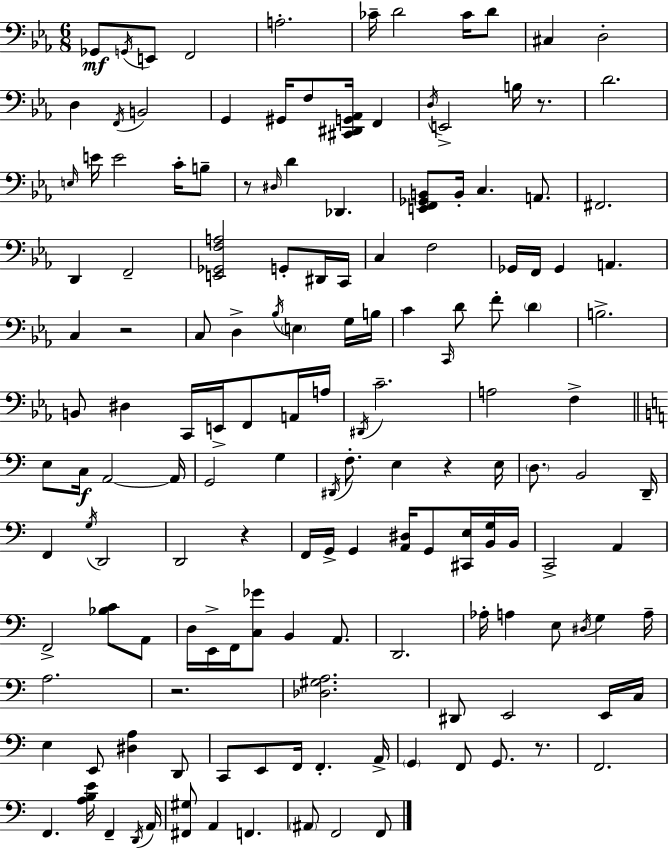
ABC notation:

X:1
T:
M:6/8
L:1/8
K:Eb clef=bass
!mf!_G,, {/=G,,/2} =E,, F,,4 | .=A,6 | !tenuto!_C/2 D4 _C/2 D | ^C,2 .D,4 |
D,2 {/F,,/2} =B,,4 | G,,2 ^G,,/2 F, [^C,,^D,,=G,,A,,]/2 F,,2 | {/D,/2} !accent!=E,,4 =B,/2 z3/2 | D6 |
{=E,/2} =E/2 =E4 .C/2 !tenuto!=B, | z {^D,/2} =D2 _D,,3 | [=E,,F,,_G,,=B,,] .=B,,/2 C,3 =A,,3/2 | ^F,,6 |
D,,2 !tenuto!F,,4 | [=E,,_G,,F,=A,]4 .=G,, ^D,,/2 C,,/2 | C,2 F,4 | _G,,/2 F,,/2 _G,,2 =A,,3 |
C,2 z4 | C, !accent!D,2 {/B,/2} =E,2 G,/2 =B,/2 | C2 {C,,/2} D .F D2 | !accent!=B,6 |
=B,, ^D,2 C,,/2 !accent!=E,,/2 F,, =A,,/2 =A,/2 | {/^D,,/2} !tenuto!C6 | =A,4 !accent!F,2 ||
K:C clef=bass
E, !f!C,/2 A,,4- A,,/2 | G,,4 G,2 | {/^D,,/2} .F,3/2 E,2 z2 E,/2 | D,3/2 B,,4 !tenuto!D,,/2 |
F,,2 {/G,/2} D,,4 | D,,4 z2 | F,,/2 !accent!G,,/2 G,,2 [A,,^D,]/2 G,, [^C,,E,]/2 [B,,G,]/2 B,,/2 | !accent!C,,4 A,,2 |
!accent!F,,4 [_B,C] A,, | D,/2 !accent!E,,/2 F,,/2 [C,_G] B,,2 A,,3/2 | D,,6 | ._A,/2 =A,2 E, {/^D,/2} G,2 !tenuto!=A,/2 |
A,6 | z6 | [_D,^G,A,]6 | ^D,, E,,4 E,,/2 C,/2 |
E,2 E,, [^D,A,]2 =D,, | C,, E,, F,,/2 .F,,3 !accent!A,,/2 | G,,2 F,, G,,3/2 z3/2 | F,,6 |
F,,3 [A,B,E]/2 !tenuto!F,,2 {/D,,/2} A,,/2 | [^F,,^G,] A,,2 =F,,3 | ^A,, F,,4 F,, |]